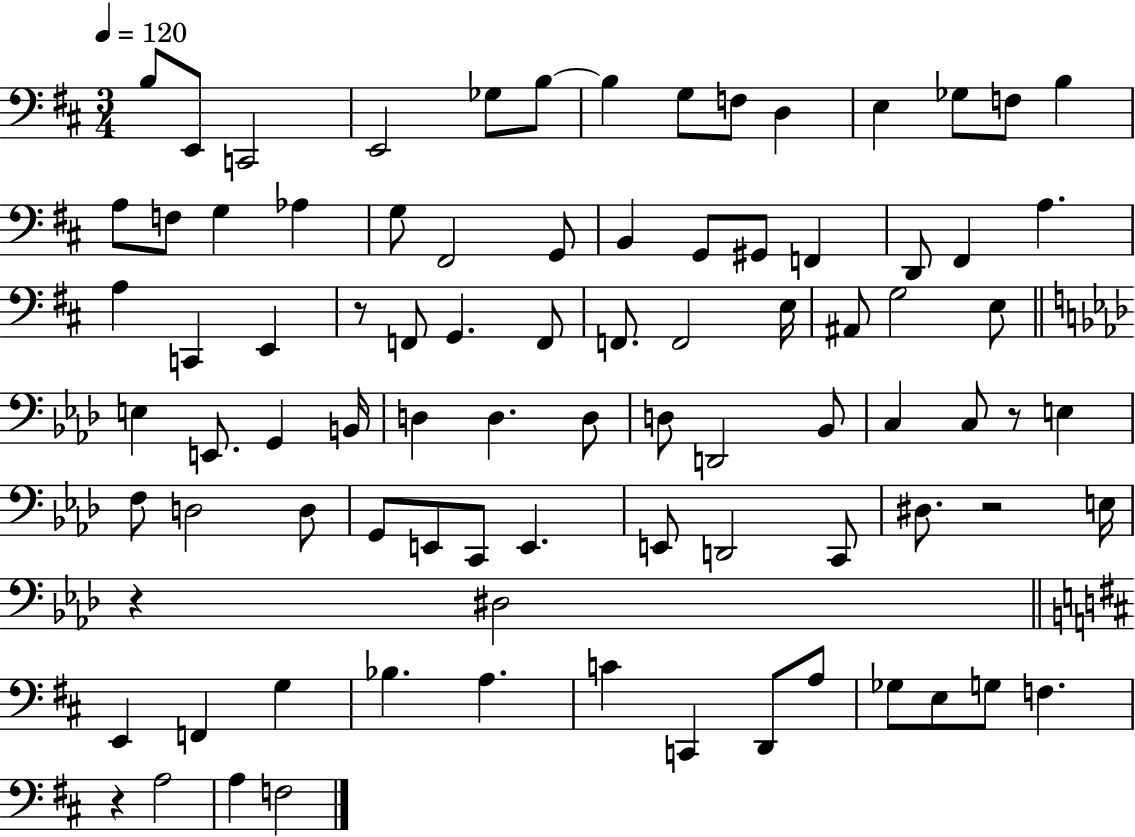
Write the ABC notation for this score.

X:1
T:
M:3/4
L:1/8
Q:1/4=120
K:D clef=bass
B, E,, =C,,4 | E,,4 _G, B,- | B,2 G, =F, D,2 | E,2 _G, =F, B,2 |
A, =F, G,2 _A,2 | G, F,,4 G,, | B,,2 G,, ^G,, =F,,2 | D,, F,,2 A,3 |
A,2 =C,,2 E,,2 | z =F,, G,,3 =F,, | =F,,3/2 =F,,4 E,/2 | ^A,, G,4 E, ||
K:Ab clef=bass
=E,2 =E,,3/2 G,,2 =B,,/2 | =D,2 =D,3 =D, | =D, =D,,4 B,, | C,2 C, z =E,2 |
F, =D,4 =D, | G,, =E,, C,, =E,,3 | =E,, =D,,4 C,, | ^D,3/2 z4 =E,/2 |
z2 ^D,4 ||
K:D clef=bass
E,,2 =F,,2 G,2 | _B,3 A,3 | =C2 =C,,2 D,, A, | _G, E, =G, =F,3 |
z2 A,4 | A,2 =F,4 |]